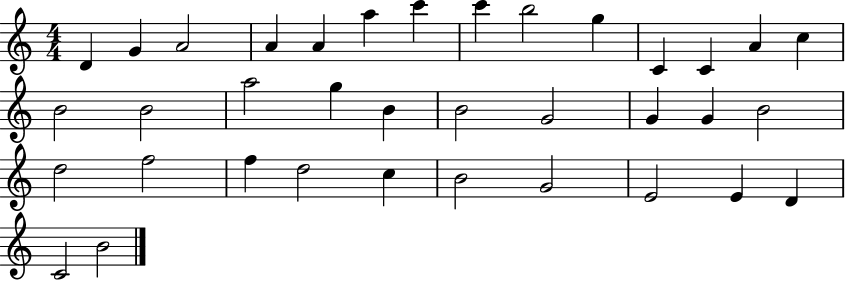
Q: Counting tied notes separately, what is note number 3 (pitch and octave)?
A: A4